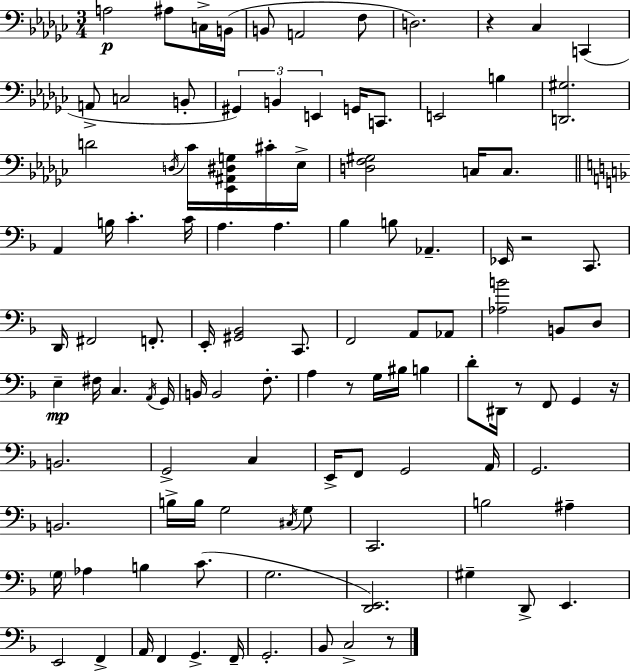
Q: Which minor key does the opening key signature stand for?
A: Eb minor